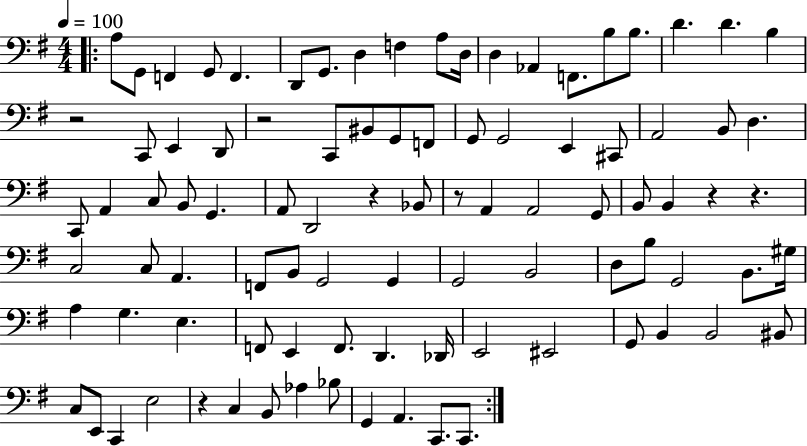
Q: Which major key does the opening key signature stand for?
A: G major